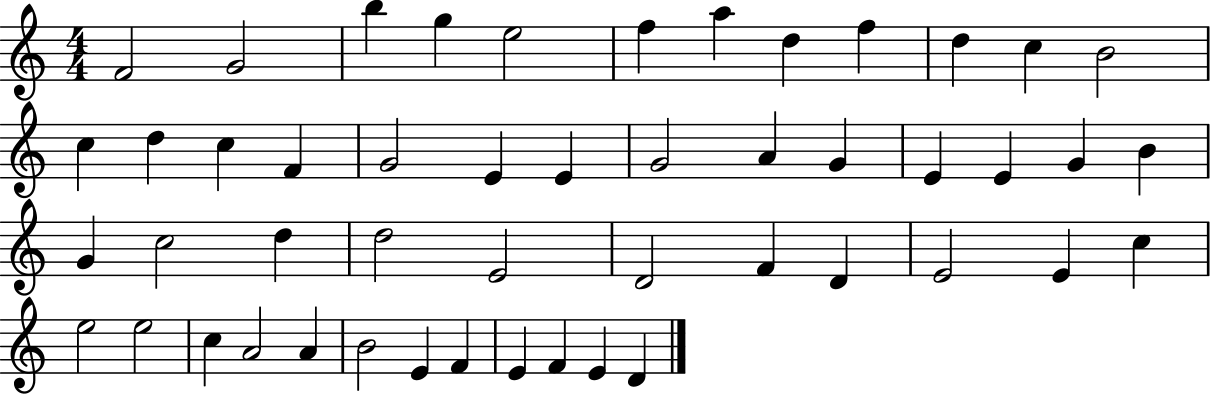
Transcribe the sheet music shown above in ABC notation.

X:1
T:
M:4/4
L:1/8
K:C
F4 G4 | b2 g2 e4 | f2 a2 d2 f2 | d2 c2 B4 |
c2 d2 c2 F2 | G4 E2 E2 | G4 A2 G2 | E2 E2 G2 B2 |
G2 c4 d2 | d4 E4 | D4 F2 D2 | E4 E2 c2 |
e4 e4 | c2 A4 A2 | B4 E2 F2 | E2 F2 E2 D2 |]